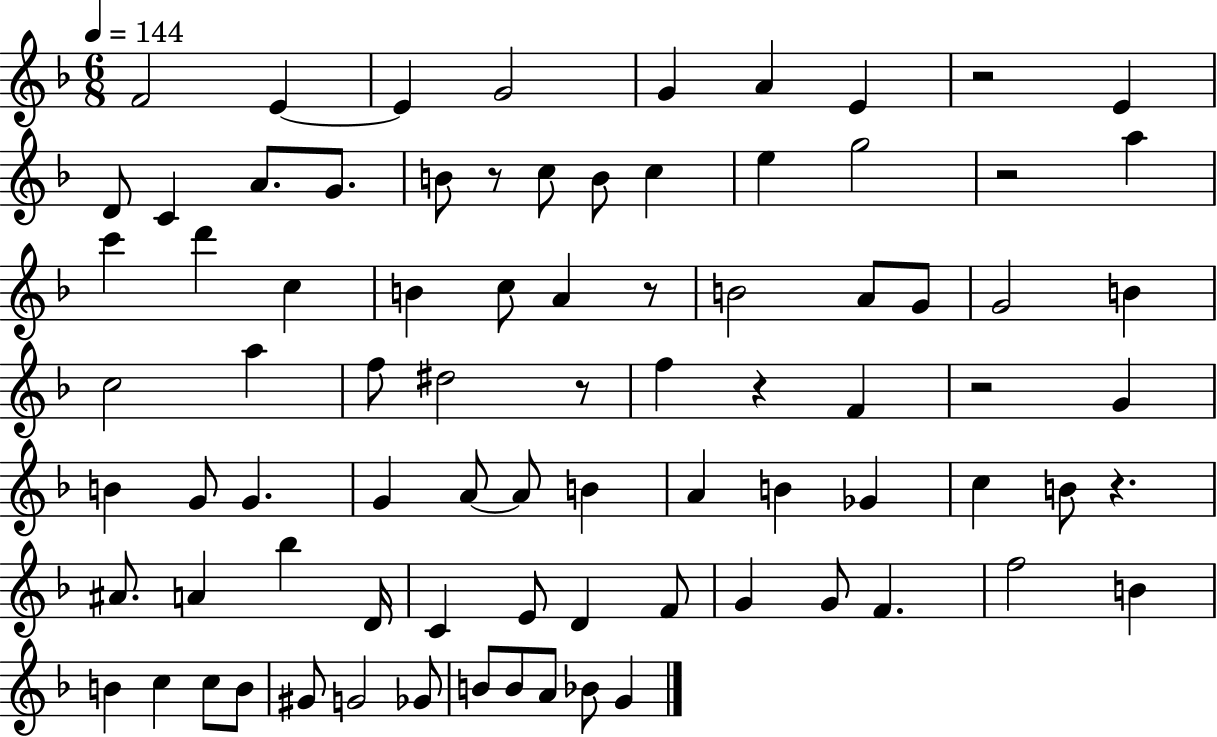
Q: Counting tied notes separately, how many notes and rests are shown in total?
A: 82